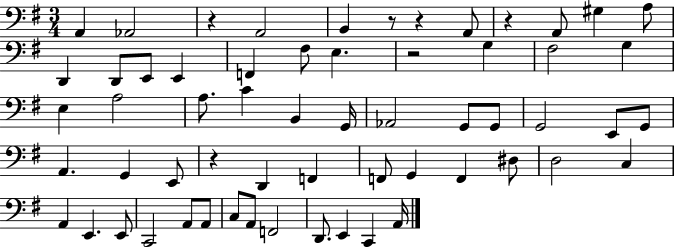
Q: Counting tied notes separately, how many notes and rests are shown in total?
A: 60